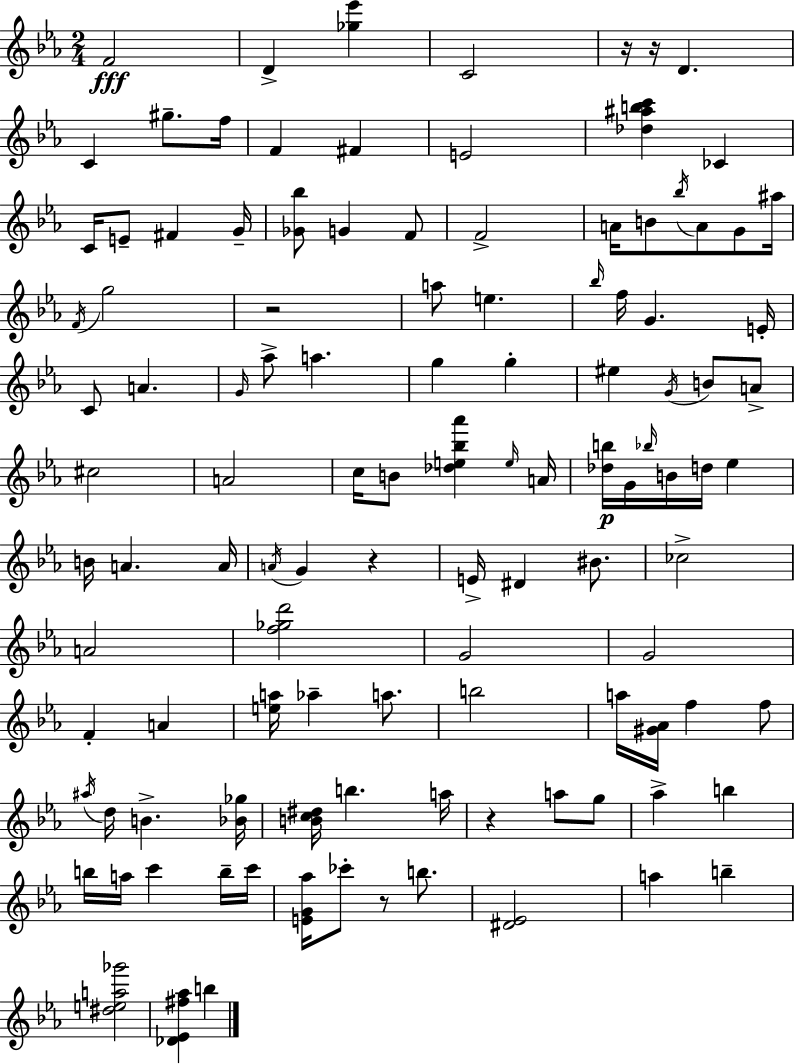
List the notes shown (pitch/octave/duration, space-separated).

F4/h D4/q [Gb5,Eb6]/q C4/h R/s R/s D4/q. C4/q G#5/e. F5/s F4/q F#4/q E4/h [Db5,A#5,B5,C6]/q Cb4/q C4/s E4/e F#4/q G4/s [Gb4,Bb5]/e G4/q F4/e F4/h A4/s B4/e {Bb5/s} A4/e G4/e A#5/s {F4/s} G5/h R/h A5/e E5/q. {Bb5/s} F5/s G4/q. E4/s C4/e A4/q. {G4/s} Ab5/e A5/q. G5/q G5/q E#5/q {G4/s} B4/e A4/e C#5/h A4/h C5/s B4/e [Db5,E5,Bb5,Ab6]/q {E5/s} A4/s [Db5,B5]/s G4/s {Bb5/s} B4/s D5/s Eb5/q B4/s A4/q. A4/s {A4/s} G4/q R/q E4/s D#4/q B#4/e. Cb5/h A4/h [F5,Gb5,D6]/h G4/h G4/h F4/q A4/q [E5,A5]/s Ab5/q A5/e. B5/h A5/s [G#4,Ab4]/s F5/q F5/e {A#5/s} D5/s B4/q. [Bb4,Gb5]/s [B4,C5,D#5]/s B5/q. A5/s R/q A5/e G5/e Ab5/q B5/q B5/s A5/s C6/q B5/s C6/s [E4,G4,Ab5]/s Cb6/e R/e B5/e. [D#4,Eb4]/h A5/q B5/q [D#5,E5,A5,Gb6]/h [Db4,Eb4,F#5,Ab5]/q B5/q